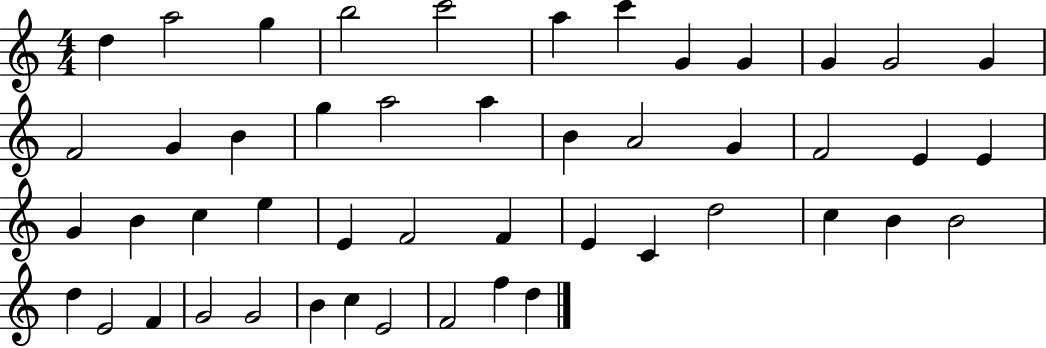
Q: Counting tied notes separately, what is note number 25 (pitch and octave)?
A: G4